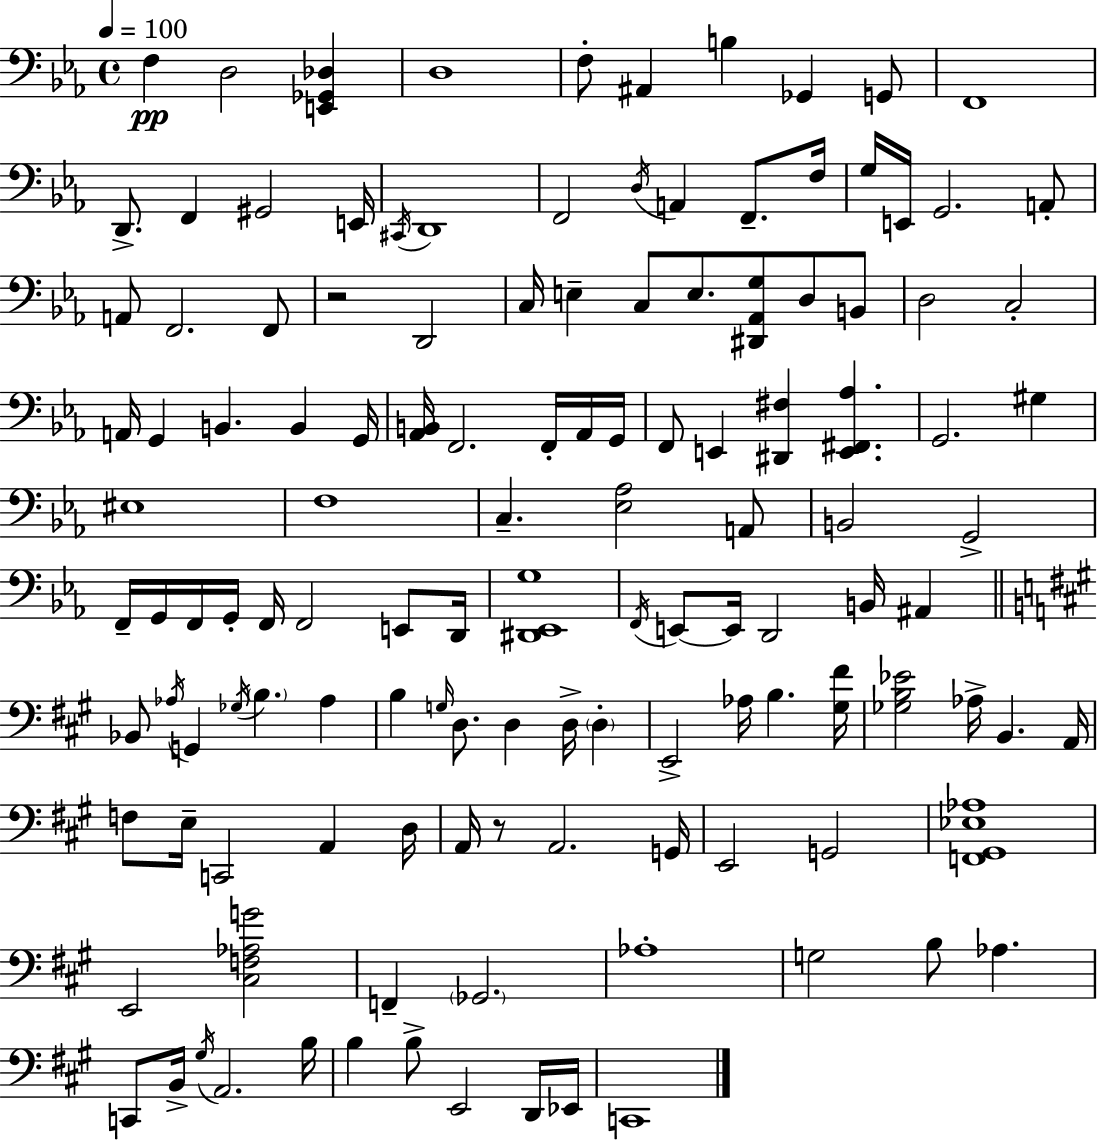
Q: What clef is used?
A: bass